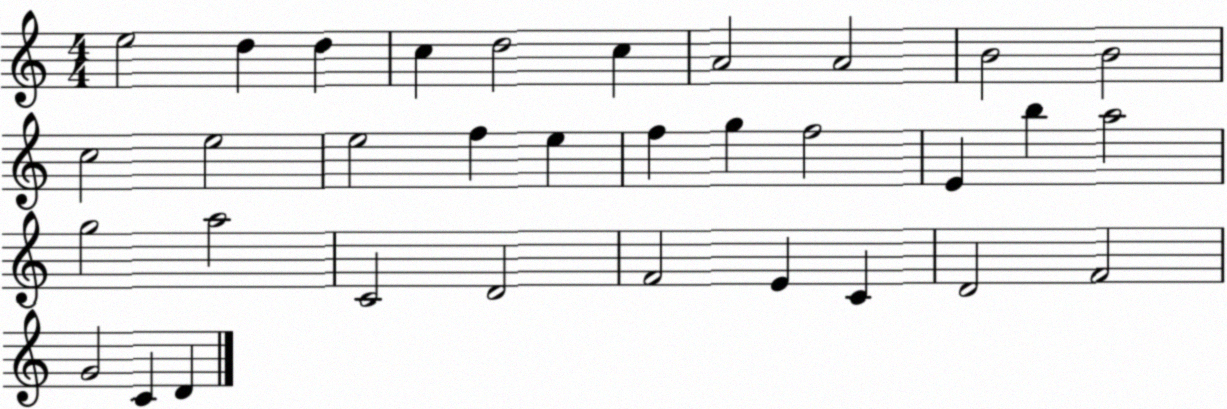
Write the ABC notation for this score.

X:1
T:
M:4/4
L:1/8
K:C
e4 d2 d2 | c2 d4 c2 | A4 A4 | B4 B4 |
c4 e4 | e4 f2 e2 | f2 g2 f4 | E2 b2 a4 |
g4 a4 | C4 D4 | F4 E2 C2 | D4 F4 |
G4 C2 D2 |]